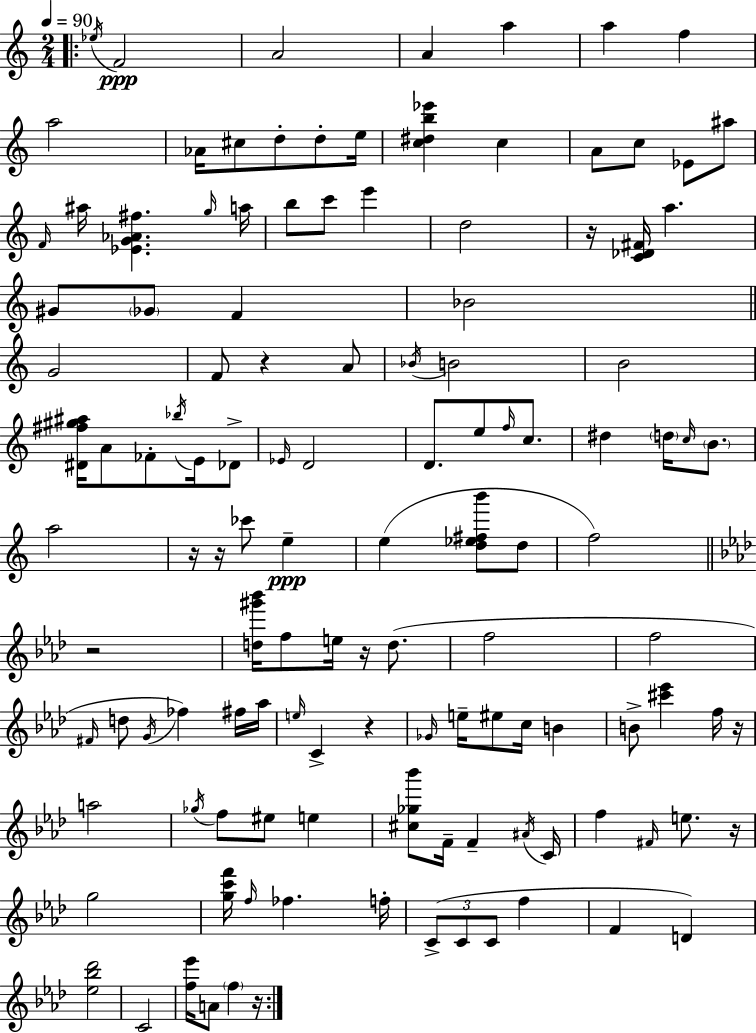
{Eb5/s} F4/h A4/h A4/q A5/q A5/q F5/q A5/h Ab4/s C#5/e D5/e D5/e E5/s [C5,D#5,B5,Eb6]/q C5/q A4/e C5/e Eb4/e A#5/e {F4/s} A#5/s [Eb4,G4,Ab4,F#5]/q. {G5/s} A5/s B5/e C6/e E6/q D5/h R/s [C4,Db4,F#4]/s A5/q. G#4/e Gb4/e F4/q Bb4/h G4/h F4/e R/q A4/e {Bb4/s} B4/h B4/h [D#4,F#5,G#5,A#5]/s A4/e Fb4/e {Bb5/s} E4/s Db4/e {Eb4/s} D4/h D4/e. E5/e {F5/s} C5/e. D#5/q D5/s {C5/s} B4/e. A5/h R/s R/s Cb6/e E5/q E5/q [D5,Eb5,F#5,B6]/e D5/e F5/h R/h [D5,G#6,Bb6]/s F5/e E5/s R/s D5/e. F5/h F5/h {F#4/s} D5/e {G4/s} Fb5/q F#5/s Ab5/s {E5/s} C4/q R/q {Gb4/s} E5/s E#5/e C5/s B4/q B4/e [C#6,Eb6]/q F5/s R/s A5/h {Gb5/s} F5/e E#5/e E5/q [C#5,Gb5,Bb6]/e F4/s F4/q {A#4/s} C4/s F5/q {F#4/s} E5/e. R/s G5/h [G5,C6,F6]/s {F5/s} Fb5/q. F5/s 3(C4/e C4/e C4/e) F5/q F4/q D4/q [Eb5,Bb5,Db6]/h C4/h [F5,Eb6]/s A4/e F5/q R/s